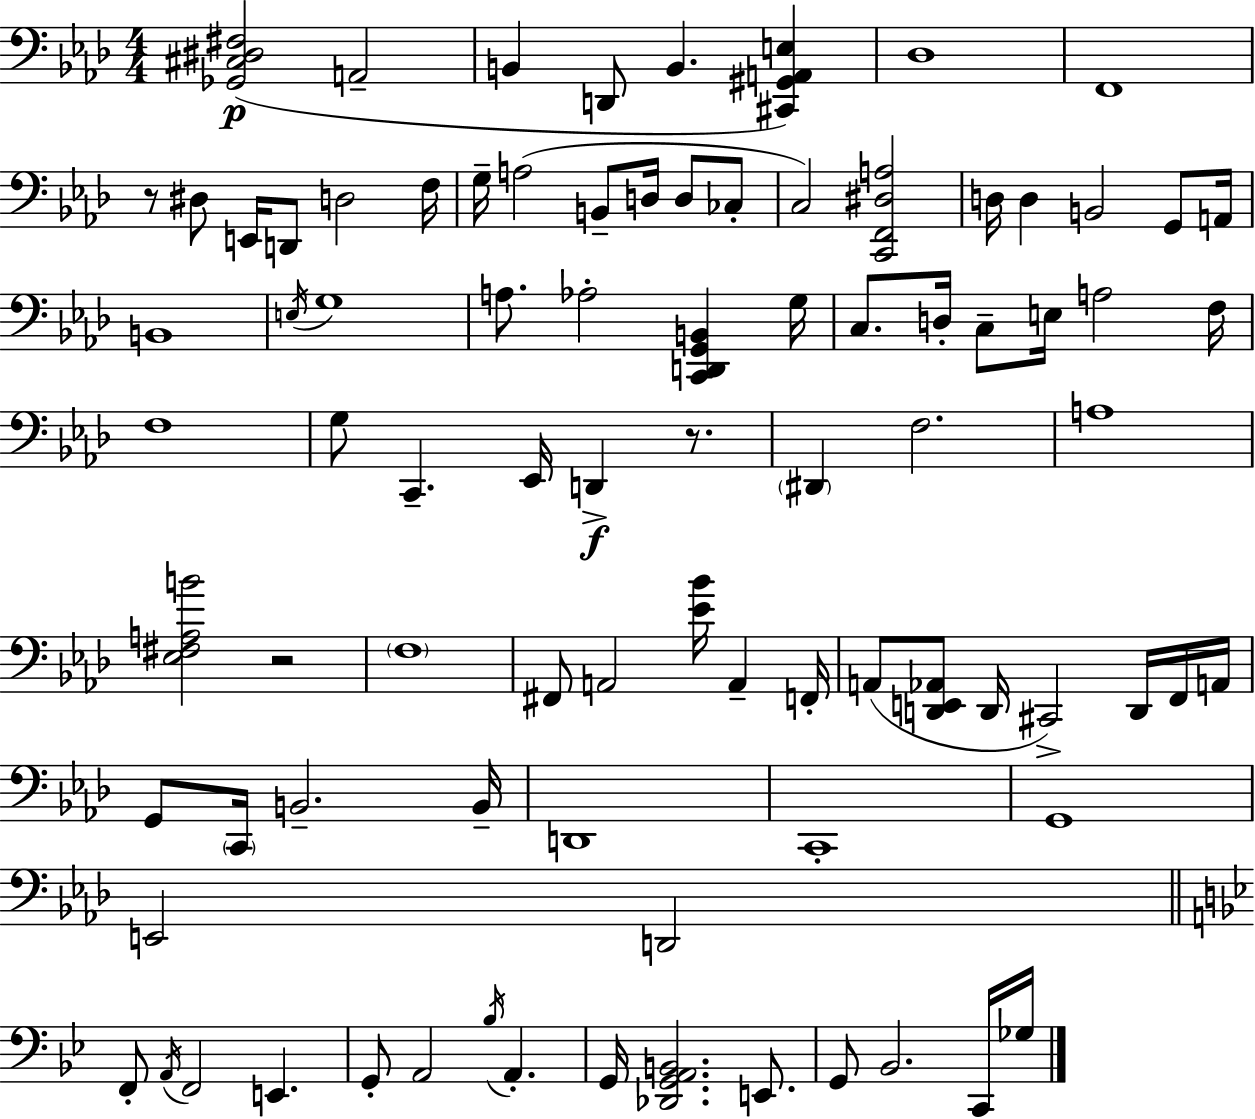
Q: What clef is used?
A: bass